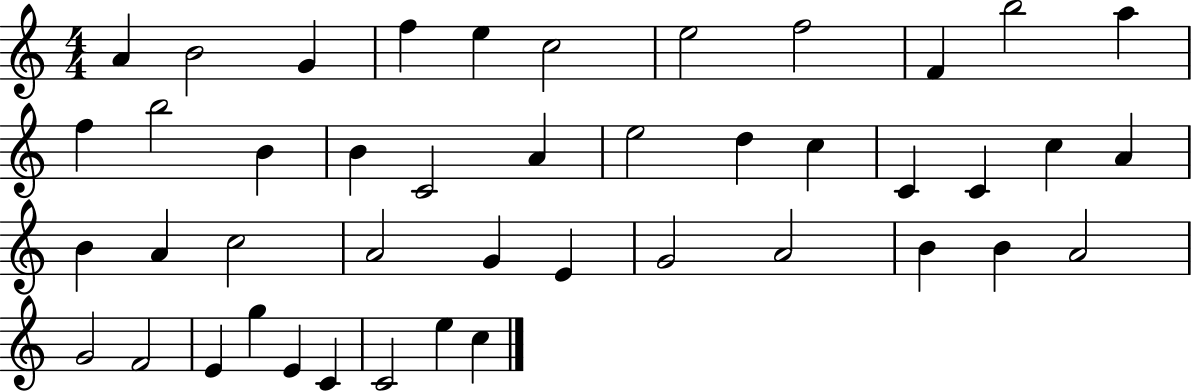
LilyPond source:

{
  \clef treble
  \numericTimeSignature
  \time 4/4
  \key c \major
  a'4 b'2 g'4 | f''4 e''4 c''2 | e''2 f''2 | f'4 b''2 a''4 | \break f''4 b''2 b'4 | b'4 c'2 a'4 | e''2 d''4 c''4 | c'4 c'4 c''4 a'4 | \break b'4 a'4 c''2 | a'2 g'4 e'4 | g'2 a'2 | b'4 b'4 a'2 | \break g'2 f'2 | e'4 g''4 e'4 c'4 | c'2 e''4 c''4 | \bar "|."
}